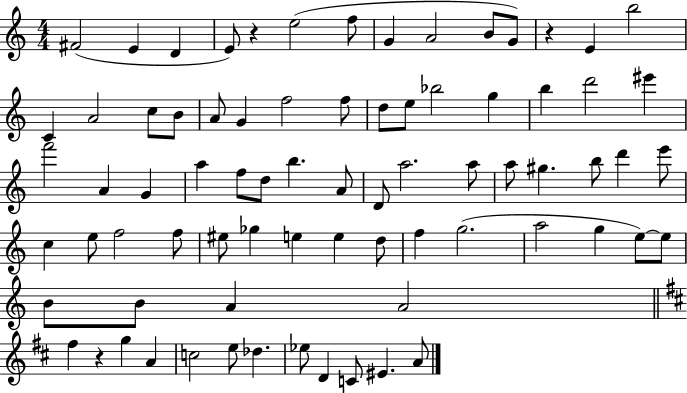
{
  \clef treble
  \numericTimeSignature
  \time 4/4
  \key c \major
  fis'2( e'4 d'4 | e'8) r4 e''2( f''8 | g'4 a'2 b'8 g'8) | r4 e'4 b''2 | \break c'4 a'2 c''8 b'8 | a'8 g'4 f''2 f''8 | d''8 e''8 bes''2 g''4 | b''4 d'''2 eis'''4 | \break f'''2 a'4 g'4 | a''4 f''8 d''8 b''4. a'8 | d'8 a''2. a''8 | a''8 gis''4. b''8 d'''4 e'''8 | \break c''4 e''8 f''2 f''8 | eis''8 ges''4 e''4 e''4 d''8 | f''4 g''2.( | a''2 g''4 e''8~) e''8 | \break b'8 b'8 a'4 a'2 | \bar "||" \break \key b \minor fis''4 r4 g''4 a'4 | c''2 e''8 des''4. | ees''8 d'4 c'8 eis'4. a'8 | \bar "|."
}